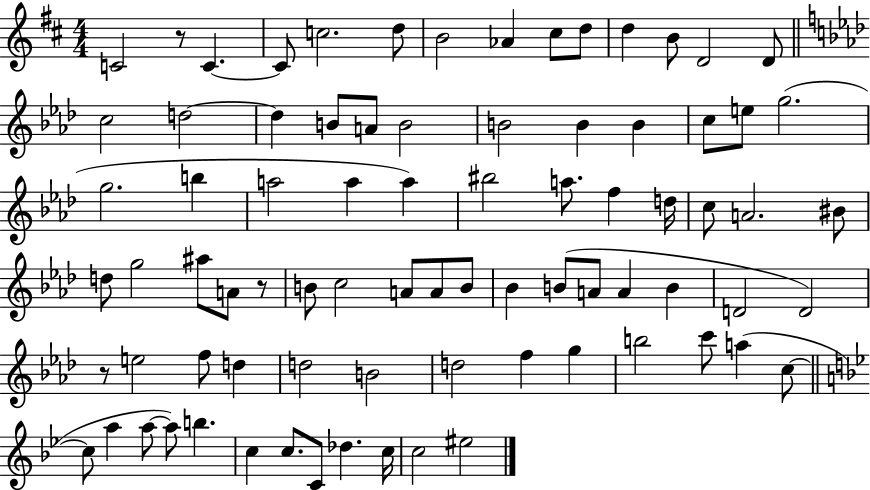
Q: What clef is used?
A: treble